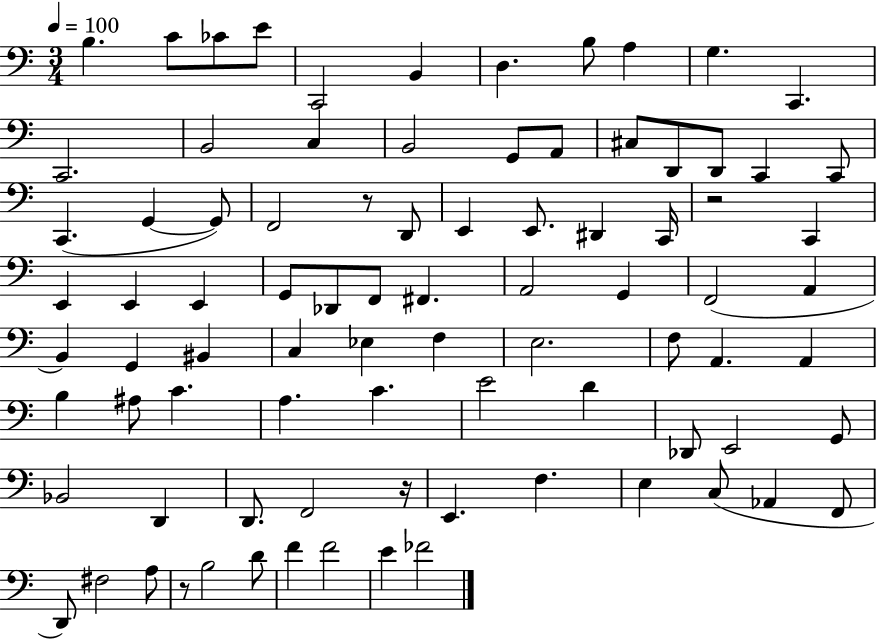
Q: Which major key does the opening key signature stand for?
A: C major